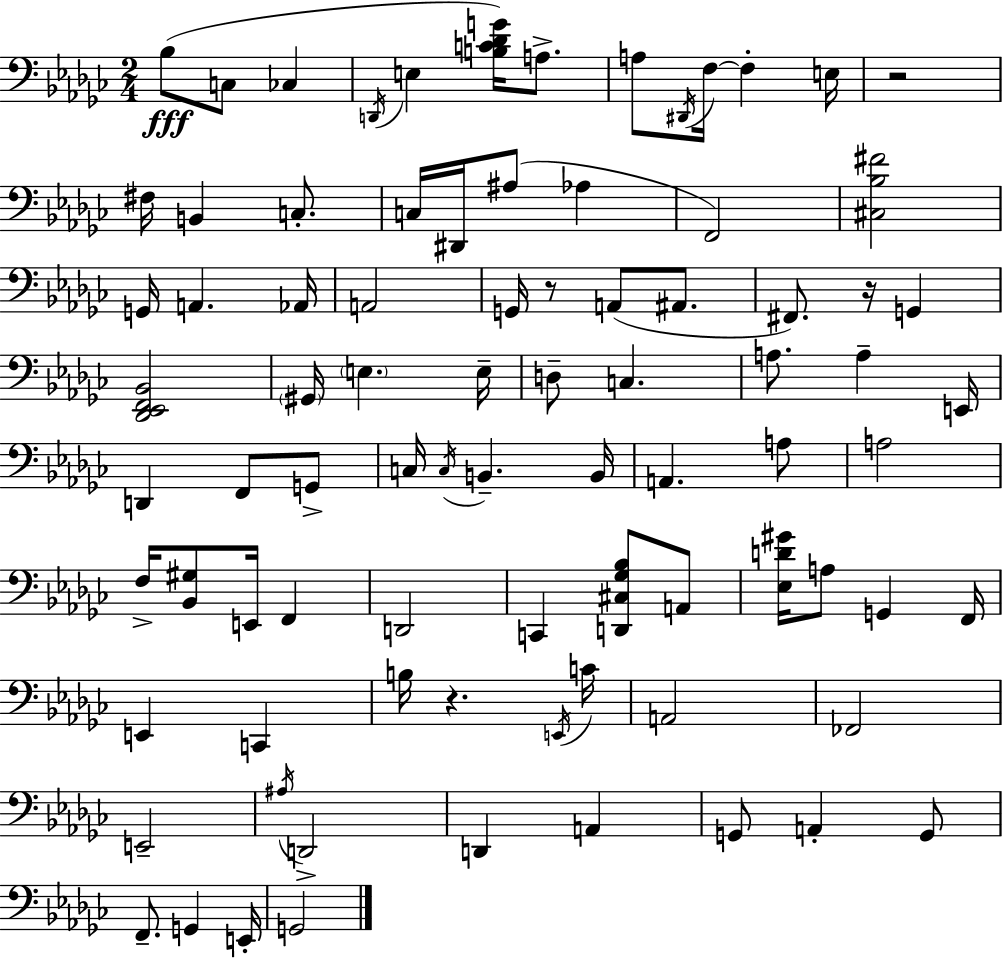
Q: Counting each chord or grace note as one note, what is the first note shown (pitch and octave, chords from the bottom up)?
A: Bb3